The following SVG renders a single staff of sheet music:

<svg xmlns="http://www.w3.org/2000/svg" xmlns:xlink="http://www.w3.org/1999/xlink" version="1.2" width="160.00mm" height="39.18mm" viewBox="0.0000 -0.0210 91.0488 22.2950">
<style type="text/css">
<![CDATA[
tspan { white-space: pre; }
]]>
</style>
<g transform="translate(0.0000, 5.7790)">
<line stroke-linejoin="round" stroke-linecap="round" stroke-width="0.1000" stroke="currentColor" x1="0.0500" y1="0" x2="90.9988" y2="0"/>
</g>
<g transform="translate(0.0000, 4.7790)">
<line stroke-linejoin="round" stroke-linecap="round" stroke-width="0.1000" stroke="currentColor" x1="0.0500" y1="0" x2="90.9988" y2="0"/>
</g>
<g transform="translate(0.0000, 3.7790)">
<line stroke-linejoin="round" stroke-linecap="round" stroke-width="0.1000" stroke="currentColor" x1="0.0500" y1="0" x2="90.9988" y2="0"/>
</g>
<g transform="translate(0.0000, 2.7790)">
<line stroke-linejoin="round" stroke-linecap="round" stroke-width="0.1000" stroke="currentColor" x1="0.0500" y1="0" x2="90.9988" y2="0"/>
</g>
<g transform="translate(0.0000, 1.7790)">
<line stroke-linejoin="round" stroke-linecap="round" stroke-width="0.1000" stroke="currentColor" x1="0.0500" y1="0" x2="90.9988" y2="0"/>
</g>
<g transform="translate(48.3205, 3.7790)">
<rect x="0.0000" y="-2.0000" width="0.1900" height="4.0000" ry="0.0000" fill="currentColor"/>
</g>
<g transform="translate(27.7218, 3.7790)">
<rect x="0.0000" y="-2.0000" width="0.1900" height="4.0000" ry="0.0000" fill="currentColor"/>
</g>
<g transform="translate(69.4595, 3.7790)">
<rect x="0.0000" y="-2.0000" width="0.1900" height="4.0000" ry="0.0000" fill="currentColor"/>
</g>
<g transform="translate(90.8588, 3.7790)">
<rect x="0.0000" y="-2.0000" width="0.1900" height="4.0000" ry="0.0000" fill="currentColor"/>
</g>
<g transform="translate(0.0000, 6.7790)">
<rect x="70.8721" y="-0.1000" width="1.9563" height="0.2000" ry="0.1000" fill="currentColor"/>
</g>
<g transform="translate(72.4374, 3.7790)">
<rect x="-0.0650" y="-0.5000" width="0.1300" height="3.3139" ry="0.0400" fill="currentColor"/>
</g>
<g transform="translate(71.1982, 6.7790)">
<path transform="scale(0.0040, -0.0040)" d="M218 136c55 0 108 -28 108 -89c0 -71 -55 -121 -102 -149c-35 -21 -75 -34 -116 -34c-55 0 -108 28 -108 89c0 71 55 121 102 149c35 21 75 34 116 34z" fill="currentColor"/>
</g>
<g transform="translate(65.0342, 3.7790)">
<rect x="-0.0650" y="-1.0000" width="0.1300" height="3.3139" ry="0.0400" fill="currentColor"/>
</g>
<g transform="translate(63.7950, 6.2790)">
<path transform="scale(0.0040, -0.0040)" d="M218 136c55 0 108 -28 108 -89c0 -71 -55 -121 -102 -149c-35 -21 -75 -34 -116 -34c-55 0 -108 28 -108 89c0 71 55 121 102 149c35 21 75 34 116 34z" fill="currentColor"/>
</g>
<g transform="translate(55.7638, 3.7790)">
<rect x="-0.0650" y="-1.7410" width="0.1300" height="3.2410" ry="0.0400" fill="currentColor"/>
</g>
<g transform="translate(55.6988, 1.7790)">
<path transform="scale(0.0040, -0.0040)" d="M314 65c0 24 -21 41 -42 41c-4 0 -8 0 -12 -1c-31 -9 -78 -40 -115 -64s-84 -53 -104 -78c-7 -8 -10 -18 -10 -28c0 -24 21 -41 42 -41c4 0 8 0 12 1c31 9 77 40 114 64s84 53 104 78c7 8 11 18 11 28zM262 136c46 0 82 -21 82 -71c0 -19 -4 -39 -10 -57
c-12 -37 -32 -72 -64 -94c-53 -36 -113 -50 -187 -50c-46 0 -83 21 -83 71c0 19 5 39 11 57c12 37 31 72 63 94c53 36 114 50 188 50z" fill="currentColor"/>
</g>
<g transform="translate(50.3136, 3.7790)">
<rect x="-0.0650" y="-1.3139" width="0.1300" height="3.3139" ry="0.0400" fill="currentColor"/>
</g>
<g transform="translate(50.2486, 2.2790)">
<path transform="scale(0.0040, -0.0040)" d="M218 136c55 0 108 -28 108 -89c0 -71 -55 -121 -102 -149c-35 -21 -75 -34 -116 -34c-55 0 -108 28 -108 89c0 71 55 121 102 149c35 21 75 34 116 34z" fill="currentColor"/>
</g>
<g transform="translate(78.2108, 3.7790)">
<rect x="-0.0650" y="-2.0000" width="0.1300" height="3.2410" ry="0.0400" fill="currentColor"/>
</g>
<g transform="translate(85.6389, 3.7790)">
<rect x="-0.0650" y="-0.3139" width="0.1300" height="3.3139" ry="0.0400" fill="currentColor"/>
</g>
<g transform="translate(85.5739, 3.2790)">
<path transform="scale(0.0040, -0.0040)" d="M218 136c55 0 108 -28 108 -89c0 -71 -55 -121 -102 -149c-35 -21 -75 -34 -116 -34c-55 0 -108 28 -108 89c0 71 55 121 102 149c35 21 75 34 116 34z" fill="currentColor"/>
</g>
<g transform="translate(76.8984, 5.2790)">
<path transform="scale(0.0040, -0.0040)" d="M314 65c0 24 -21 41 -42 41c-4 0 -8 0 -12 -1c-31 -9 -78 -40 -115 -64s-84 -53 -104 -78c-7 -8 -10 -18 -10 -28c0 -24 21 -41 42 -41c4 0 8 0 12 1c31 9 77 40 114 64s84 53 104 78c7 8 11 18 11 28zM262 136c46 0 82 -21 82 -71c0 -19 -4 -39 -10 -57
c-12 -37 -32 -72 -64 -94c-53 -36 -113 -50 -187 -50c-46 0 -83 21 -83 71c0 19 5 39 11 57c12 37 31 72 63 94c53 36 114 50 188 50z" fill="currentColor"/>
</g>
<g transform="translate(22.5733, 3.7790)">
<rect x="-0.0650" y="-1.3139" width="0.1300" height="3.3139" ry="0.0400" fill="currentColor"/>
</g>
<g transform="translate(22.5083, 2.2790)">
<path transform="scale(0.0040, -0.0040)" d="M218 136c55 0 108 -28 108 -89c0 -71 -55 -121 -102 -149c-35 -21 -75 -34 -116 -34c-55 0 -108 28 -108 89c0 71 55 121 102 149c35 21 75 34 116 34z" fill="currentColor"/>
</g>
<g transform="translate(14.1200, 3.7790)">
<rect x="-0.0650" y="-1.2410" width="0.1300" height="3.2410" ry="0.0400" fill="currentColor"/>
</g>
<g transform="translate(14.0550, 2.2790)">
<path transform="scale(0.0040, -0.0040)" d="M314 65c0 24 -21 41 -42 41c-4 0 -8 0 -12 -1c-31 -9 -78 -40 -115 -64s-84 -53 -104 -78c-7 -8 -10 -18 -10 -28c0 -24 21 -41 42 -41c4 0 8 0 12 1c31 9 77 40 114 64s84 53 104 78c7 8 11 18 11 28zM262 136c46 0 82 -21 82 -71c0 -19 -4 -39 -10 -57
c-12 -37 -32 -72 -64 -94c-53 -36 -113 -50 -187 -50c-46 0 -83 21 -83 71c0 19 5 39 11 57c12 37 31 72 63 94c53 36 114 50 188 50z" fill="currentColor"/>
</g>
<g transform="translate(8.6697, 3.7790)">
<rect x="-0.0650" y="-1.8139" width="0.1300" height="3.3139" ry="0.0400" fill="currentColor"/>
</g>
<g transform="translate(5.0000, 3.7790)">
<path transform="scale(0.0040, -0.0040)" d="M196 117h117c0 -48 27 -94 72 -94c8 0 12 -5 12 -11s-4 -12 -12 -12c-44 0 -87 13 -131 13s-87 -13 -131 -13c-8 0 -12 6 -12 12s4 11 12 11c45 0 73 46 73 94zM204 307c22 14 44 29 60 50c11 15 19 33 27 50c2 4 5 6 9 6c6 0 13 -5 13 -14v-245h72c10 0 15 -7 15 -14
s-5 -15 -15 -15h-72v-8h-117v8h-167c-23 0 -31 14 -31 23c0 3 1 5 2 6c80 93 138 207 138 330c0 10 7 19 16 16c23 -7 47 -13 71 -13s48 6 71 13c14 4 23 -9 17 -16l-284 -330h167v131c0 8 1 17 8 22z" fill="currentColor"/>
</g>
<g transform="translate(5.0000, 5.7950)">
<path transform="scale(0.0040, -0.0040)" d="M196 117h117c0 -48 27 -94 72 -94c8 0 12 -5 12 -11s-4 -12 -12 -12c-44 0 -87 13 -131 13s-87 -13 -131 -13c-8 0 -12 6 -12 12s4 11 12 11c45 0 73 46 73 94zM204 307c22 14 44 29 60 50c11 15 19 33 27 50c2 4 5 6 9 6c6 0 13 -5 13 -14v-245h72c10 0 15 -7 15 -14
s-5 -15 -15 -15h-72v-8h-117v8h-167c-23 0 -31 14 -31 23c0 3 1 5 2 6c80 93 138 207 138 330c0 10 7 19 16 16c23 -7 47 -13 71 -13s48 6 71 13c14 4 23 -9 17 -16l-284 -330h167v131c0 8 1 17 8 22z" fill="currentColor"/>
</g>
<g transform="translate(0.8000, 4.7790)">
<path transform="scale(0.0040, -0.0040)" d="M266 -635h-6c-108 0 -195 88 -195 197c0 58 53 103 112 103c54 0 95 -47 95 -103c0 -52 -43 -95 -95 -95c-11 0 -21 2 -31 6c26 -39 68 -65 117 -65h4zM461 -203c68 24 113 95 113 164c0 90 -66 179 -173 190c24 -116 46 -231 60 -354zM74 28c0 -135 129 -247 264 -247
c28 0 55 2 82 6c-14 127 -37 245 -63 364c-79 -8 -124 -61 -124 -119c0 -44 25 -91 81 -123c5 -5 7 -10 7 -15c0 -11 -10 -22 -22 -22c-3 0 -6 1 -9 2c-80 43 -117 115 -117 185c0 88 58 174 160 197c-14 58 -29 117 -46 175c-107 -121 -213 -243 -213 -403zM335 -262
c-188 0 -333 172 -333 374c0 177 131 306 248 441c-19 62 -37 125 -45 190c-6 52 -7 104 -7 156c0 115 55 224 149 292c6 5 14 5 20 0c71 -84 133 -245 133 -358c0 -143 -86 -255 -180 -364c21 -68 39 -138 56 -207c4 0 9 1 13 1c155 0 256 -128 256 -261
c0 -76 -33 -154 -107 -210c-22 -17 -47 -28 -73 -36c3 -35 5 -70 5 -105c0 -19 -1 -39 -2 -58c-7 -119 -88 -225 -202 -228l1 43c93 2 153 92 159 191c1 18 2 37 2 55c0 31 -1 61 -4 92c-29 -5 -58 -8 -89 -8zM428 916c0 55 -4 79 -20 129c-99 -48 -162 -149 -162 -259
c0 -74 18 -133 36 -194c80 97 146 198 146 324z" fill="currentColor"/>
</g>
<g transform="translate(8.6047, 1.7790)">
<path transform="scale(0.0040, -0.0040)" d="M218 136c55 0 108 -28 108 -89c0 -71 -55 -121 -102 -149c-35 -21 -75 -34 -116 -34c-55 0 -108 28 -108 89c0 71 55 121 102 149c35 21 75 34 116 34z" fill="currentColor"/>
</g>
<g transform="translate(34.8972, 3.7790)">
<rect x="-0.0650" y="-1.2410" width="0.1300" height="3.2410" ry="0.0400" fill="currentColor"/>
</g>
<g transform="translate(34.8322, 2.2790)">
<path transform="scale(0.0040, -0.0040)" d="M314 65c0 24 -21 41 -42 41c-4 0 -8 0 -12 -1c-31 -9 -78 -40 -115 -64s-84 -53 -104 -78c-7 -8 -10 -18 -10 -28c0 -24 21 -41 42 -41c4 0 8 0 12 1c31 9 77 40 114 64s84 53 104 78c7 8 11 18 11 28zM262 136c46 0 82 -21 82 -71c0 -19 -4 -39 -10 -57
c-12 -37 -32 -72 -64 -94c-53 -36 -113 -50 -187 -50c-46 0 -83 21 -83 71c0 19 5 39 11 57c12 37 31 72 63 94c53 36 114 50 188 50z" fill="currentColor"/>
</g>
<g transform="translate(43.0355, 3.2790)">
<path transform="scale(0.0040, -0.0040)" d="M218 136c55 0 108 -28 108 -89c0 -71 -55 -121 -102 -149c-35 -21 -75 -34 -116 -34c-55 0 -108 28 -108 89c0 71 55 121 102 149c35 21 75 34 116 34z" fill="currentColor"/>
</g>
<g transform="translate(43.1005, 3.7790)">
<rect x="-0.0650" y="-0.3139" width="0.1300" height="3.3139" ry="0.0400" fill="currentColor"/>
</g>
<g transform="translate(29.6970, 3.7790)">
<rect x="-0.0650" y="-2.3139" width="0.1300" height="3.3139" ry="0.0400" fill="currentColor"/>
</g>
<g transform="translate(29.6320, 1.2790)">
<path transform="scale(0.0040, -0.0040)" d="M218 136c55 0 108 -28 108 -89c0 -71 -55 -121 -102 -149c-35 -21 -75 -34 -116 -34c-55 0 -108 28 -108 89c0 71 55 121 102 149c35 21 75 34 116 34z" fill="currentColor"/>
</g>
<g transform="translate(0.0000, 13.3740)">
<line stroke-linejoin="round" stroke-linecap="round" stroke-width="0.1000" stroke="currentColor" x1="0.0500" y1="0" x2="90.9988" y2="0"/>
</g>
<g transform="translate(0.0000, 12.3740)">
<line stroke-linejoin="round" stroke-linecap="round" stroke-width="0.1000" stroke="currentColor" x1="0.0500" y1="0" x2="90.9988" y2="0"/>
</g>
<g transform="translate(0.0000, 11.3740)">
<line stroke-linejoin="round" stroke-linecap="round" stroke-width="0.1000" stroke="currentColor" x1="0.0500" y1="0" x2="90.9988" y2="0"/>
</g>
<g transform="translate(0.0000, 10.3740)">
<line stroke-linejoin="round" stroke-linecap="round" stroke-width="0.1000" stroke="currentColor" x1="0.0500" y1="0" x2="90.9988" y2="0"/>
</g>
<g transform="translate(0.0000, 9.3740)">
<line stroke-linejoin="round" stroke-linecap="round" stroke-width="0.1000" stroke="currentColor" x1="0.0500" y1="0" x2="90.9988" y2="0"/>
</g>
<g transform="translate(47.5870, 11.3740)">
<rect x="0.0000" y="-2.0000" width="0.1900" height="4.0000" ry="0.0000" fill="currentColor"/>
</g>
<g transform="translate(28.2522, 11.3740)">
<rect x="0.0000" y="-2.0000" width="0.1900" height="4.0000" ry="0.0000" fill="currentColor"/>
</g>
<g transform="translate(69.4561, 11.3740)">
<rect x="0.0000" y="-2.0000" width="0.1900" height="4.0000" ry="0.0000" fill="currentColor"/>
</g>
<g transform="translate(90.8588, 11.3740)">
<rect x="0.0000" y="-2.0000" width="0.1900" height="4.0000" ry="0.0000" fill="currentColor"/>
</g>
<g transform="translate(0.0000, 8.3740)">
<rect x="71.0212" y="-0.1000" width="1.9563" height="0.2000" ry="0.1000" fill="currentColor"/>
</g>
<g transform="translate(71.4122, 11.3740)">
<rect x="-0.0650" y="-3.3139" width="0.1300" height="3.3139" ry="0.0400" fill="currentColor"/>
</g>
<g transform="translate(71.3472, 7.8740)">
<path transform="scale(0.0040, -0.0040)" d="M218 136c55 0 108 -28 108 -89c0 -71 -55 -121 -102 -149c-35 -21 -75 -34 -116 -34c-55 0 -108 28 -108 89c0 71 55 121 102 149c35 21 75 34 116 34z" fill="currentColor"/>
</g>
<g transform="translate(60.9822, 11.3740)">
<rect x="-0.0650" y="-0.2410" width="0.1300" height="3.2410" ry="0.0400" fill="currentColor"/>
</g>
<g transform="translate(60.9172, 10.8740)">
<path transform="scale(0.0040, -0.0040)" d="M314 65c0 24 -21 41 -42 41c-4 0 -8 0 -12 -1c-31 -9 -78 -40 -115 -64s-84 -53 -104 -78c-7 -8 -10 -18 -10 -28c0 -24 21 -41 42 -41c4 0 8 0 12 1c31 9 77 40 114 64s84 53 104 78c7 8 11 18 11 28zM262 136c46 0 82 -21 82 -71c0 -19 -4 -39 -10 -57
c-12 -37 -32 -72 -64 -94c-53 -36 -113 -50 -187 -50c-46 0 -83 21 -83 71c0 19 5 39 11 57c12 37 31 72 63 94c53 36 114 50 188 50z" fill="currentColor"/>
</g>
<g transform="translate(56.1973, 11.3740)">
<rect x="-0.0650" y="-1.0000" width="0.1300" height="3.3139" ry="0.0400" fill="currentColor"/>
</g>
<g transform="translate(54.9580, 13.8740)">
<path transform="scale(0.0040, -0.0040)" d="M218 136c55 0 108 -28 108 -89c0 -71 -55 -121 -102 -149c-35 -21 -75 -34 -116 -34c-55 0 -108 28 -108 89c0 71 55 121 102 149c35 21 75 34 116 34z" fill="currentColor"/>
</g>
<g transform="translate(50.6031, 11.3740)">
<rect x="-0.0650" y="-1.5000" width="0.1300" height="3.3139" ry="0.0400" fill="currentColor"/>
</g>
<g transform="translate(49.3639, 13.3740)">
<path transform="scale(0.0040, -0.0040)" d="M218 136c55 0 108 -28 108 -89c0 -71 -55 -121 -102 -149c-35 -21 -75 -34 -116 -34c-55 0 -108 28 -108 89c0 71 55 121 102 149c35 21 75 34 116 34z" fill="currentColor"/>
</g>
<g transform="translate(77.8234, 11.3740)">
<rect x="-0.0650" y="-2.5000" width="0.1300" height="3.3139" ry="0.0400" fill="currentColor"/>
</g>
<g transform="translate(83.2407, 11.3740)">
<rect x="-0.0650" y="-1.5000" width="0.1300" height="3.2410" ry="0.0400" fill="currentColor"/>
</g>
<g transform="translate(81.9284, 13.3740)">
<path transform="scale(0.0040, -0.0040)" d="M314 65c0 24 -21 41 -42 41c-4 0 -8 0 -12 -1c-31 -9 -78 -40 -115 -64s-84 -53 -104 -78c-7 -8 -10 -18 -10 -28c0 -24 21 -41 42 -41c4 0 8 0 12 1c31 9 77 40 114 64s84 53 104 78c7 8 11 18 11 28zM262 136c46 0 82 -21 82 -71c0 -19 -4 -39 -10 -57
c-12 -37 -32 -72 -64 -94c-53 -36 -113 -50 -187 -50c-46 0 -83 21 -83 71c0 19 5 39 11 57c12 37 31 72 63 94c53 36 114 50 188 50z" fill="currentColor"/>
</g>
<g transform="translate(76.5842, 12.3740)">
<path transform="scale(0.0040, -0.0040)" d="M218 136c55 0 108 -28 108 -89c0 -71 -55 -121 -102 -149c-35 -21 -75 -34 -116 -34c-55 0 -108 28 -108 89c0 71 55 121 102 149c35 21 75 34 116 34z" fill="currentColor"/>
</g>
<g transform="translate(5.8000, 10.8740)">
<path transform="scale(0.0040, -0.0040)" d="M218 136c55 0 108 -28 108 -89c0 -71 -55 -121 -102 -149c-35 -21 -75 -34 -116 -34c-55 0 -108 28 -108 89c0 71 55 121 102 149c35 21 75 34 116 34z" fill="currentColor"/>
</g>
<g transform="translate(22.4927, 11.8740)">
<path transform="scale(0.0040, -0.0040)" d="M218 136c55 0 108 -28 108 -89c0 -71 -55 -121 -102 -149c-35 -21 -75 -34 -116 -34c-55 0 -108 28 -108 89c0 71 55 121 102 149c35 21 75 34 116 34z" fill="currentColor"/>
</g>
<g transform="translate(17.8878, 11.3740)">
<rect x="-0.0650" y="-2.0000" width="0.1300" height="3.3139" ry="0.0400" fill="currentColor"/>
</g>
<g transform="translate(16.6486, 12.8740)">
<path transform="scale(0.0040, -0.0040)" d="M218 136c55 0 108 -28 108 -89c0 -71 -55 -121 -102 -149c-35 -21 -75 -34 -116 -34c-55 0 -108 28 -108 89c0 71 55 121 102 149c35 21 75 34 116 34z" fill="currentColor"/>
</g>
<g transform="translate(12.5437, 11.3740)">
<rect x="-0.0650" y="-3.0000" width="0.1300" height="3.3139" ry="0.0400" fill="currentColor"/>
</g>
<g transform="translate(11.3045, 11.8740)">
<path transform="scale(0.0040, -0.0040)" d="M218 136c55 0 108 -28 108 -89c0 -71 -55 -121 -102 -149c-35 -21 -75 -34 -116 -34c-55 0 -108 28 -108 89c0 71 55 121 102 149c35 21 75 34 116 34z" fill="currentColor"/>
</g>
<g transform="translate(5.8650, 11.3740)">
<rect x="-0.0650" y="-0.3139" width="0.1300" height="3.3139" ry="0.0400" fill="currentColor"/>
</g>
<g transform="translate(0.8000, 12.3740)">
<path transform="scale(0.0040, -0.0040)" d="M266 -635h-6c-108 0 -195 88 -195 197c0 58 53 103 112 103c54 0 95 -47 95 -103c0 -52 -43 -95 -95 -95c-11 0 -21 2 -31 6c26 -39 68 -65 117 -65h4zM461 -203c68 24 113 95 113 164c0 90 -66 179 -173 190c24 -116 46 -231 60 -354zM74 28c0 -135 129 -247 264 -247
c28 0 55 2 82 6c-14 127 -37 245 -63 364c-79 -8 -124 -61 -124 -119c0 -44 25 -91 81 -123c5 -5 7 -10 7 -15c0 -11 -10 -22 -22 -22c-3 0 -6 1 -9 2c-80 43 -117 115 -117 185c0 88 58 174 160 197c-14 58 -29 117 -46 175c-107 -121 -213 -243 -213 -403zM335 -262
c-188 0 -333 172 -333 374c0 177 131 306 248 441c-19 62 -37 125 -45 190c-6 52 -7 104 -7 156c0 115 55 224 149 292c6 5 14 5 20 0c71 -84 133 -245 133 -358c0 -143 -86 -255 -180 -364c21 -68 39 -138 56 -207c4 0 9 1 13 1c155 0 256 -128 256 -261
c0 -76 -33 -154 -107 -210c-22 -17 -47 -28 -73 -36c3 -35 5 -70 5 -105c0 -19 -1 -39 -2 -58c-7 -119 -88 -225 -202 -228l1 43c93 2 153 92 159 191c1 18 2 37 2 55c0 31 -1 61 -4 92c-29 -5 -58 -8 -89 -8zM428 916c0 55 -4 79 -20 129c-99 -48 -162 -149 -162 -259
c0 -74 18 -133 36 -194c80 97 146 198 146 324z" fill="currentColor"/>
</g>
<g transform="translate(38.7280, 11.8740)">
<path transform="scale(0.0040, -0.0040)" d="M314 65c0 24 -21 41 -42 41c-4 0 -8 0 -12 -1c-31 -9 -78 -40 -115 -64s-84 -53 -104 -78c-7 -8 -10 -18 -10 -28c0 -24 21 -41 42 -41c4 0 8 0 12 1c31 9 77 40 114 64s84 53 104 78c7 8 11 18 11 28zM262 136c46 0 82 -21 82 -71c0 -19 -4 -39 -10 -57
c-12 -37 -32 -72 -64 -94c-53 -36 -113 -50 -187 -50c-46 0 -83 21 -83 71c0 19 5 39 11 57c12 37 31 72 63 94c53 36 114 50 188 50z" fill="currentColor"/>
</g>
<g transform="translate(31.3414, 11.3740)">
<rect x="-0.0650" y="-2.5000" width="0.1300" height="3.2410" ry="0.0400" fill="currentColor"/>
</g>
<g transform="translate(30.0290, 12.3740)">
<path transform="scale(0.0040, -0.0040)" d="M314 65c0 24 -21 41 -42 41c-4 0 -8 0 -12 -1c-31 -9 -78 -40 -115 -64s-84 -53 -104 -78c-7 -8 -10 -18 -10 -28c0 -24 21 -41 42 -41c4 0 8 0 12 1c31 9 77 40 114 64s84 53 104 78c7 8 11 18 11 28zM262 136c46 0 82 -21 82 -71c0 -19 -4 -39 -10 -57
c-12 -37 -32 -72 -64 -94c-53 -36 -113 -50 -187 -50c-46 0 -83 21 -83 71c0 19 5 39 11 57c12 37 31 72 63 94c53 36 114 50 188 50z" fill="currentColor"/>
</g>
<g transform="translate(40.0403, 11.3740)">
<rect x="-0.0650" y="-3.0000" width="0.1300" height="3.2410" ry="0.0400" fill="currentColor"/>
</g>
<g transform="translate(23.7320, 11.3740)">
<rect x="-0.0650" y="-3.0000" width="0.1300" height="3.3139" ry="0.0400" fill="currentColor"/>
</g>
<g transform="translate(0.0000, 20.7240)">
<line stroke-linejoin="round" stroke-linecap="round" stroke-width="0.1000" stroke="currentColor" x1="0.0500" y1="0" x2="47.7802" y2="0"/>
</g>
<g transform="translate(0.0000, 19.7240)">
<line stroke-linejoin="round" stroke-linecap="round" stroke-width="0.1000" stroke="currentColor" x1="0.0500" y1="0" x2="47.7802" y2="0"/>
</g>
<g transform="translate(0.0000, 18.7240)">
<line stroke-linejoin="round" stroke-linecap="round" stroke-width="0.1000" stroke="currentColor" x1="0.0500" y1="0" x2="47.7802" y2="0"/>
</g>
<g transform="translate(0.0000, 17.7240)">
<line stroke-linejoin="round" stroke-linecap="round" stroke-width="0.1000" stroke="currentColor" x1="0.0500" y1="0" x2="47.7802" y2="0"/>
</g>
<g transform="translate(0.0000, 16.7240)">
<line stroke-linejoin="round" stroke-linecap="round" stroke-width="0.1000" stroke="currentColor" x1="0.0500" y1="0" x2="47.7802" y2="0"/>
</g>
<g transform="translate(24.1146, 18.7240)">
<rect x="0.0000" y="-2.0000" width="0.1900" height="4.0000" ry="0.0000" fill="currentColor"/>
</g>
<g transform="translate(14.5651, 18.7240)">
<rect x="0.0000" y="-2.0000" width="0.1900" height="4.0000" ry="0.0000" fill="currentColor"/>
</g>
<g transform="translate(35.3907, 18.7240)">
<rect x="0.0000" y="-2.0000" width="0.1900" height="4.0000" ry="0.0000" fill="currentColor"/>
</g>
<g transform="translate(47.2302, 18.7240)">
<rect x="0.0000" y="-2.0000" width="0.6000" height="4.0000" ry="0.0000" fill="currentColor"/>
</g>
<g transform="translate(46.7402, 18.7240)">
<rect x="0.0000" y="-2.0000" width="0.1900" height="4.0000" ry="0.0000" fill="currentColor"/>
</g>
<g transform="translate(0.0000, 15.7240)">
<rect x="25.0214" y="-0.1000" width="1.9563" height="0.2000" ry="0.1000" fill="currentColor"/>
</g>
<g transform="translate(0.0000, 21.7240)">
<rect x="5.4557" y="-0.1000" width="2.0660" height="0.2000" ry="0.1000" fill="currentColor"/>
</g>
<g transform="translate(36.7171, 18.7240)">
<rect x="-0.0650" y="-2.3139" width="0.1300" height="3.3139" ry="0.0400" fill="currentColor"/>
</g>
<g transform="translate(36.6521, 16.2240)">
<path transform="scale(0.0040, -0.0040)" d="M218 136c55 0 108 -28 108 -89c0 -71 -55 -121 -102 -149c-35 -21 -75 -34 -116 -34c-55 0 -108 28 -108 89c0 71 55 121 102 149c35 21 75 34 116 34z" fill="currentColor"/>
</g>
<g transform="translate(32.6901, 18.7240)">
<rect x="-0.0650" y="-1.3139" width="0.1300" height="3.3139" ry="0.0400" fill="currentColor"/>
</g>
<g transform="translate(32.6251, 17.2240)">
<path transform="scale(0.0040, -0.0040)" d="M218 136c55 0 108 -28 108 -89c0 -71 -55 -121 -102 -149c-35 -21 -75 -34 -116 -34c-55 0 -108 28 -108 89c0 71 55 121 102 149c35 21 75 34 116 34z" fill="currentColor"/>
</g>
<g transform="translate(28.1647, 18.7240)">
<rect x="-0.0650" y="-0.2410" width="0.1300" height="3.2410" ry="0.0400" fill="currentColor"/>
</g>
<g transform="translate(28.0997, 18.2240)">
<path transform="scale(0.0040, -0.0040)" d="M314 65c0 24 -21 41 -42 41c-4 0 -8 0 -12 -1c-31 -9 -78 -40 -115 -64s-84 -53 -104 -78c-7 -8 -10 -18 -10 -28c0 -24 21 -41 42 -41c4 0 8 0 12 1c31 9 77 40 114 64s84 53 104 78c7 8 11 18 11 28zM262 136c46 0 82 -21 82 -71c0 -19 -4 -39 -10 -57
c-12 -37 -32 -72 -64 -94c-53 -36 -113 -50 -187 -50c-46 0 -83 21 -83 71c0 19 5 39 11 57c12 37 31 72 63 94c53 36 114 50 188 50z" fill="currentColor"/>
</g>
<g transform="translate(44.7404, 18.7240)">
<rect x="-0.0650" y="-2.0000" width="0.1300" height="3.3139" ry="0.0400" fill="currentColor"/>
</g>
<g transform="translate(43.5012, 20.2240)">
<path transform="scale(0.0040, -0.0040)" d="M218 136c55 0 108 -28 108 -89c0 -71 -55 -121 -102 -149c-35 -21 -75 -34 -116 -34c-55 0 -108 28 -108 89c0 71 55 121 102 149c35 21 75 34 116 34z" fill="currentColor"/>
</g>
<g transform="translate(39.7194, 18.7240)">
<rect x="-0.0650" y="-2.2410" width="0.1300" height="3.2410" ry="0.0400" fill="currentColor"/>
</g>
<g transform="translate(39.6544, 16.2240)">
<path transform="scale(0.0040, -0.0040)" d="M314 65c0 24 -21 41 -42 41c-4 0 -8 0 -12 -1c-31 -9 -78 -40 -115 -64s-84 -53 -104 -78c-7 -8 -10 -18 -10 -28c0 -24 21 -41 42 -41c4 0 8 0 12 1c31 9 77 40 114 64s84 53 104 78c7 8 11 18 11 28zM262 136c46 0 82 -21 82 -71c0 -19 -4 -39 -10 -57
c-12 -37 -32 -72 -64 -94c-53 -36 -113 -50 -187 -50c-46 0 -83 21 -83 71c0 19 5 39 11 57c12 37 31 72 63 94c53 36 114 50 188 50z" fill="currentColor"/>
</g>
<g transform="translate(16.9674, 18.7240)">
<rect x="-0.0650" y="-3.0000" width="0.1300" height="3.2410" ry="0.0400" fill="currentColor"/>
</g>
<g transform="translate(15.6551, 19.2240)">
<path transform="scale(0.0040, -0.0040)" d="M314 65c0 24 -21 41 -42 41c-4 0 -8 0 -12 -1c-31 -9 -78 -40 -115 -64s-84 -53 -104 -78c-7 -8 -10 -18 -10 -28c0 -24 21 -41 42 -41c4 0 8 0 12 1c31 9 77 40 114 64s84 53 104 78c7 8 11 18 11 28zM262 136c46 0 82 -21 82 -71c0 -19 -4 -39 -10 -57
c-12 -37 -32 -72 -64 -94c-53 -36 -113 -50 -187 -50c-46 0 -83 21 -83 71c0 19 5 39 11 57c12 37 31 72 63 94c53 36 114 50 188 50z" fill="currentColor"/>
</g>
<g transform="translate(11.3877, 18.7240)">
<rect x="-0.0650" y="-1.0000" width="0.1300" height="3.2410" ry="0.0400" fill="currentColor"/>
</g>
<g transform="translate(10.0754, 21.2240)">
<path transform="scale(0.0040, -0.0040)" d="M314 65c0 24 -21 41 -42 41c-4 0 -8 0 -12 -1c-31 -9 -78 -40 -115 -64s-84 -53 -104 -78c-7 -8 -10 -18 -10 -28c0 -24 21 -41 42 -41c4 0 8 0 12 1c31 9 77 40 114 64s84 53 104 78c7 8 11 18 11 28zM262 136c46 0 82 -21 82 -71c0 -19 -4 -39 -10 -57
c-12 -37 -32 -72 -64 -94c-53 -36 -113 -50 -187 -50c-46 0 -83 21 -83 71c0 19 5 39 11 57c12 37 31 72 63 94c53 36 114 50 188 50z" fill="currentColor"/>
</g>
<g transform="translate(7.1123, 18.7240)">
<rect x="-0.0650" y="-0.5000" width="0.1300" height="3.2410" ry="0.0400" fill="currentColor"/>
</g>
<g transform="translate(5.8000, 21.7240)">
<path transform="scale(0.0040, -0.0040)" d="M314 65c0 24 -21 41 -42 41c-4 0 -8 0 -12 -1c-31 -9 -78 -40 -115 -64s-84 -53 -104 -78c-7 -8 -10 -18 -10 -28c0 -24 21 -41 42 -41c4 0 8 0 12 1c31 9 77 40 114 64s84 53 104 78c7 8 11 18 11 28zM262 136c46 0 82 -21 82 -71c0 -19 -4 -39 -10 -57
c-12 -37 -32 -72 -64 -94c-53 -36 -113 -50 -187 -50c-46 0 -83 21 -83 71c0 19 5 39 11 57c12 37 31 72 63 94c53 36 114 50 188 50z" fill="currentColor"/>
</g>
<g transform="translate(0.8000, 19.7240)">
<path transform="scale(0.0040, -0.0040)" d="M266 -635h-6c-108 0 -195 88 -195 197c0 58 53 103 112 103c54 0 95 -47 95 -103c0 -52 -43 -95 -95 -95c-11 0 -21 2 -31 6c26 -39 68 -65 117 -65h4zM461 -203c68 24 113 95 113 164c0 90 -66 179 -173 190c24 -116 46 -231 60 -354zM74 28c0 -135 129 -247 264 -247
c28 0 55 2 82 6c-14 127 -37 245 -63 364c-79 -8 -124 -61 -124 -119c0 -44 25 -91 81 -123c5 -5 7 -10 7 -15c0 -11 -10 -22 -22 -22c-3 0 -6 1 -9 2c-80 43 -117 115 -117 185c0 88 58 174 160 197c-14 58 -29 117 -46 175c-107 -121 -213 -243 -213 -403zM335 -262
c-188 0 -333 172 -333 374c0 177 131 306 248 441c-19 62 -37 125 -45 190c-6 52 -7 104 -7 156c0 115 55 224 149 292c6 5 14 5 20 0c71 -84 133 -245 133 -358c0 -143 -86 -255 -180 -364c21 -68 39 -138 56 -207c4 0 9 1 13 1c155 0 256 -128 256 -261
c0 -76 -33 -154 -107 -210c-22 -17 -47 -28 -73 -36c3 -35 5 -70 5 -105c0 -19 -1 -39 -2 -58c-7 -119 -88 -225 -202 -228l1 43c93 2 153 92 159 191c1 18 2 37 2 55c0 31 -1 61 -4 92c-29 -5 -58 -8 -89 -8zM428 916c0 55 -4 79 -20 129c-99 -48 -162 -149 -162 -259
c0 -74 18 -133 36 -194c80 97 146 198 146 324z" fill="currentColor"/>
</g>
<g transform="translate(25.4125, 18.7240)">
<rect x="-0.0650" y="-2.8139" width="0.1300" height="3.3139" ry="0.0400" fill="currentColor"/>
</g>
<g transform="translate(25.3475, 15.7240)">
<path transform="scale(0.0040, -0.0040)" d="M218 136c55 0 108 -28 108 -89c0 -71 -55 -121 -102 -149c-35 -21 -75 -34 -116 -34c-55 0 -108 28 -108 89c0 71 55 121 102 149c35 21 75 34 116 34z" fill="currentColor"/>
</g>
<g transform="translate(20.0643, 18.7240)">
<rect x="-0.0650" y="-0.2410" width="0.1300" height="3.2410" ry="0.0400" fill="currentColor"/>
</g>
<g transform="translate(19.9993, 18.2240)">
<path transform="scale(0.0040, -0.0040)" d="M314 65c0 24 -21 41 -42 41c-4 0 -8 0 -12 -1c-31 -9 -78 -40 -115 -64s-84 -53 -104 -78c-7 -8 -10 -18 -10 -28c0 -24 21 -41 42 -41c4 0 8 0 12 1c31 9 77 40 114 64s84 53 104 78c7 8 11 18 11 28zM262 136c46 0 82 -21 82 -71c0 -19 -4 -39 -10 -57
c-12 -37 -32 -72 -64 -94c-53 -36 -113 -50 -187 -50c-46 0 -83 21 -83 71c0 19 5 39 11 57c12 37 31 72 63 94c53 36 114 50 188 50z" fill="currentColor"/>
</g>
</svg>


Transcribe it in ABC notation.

X:1
T:
M:4/4
L:1/8
K:C
f2 e4 e2 | g2 e4 c2 | e2 f4 D2 | C2 F4 c2 |
c2 A2 F2 A2 | G4 A4 | E2 D2 c4 | b2 G2 E4 |
C4 D4 | A4 c4 | a2 c4 e2 | g2 g4 F2 |]